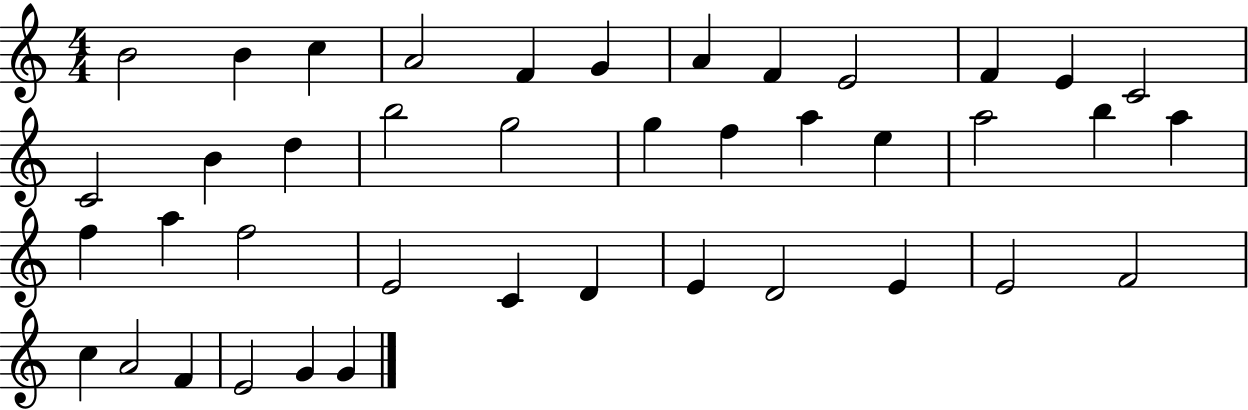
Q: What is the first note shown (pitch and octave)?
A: B4